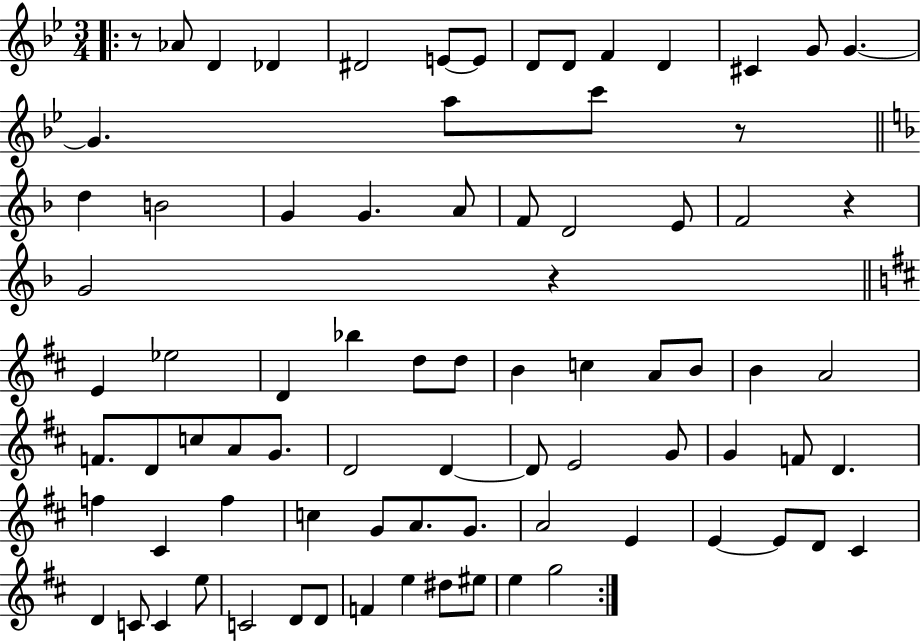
{
  \clef treble
  \numericTimeSignature
  \time 3/4
  \key bes \major
  \repeat volta 2 { \bar ".|:" r8 aes'8 d'4 des'4 | dis'2 e'8~ e'8 | d'8 d'8 f'4 d'4 | cis'4 g'8 g'4.~ | \break g'4. a''8 c'''8 r8 | \bar "||" \break \key f \major d''4 b'2 | g'4 g'4. a'8 | f'8 d'2 e'8 | f'2 r4 | \break g'2 r4 | \bar "||" \break \key d \major e'4 ees''2 | d'4 bes''4 d''8 d''8 | b'4 c''4 a'8 b'8 | b'4 a'2 | \break f'8. d'8 c''8 a'8 g'8. | d'2 d'4~ | d'8 e'2 g'8 | g'4 f'8 d'4. | \break f''4 cis'4 f''4 | c''4 g'8 a'8. g'8. | a'2 e'4 | e'4~ e'8 d'8 cis'4 | \break d'4 c'8 c'4 e''8 | c'2 d'8 d'8 | f'4 e''4 dis''8 eis''8 | e''4 g''2 | \break }
}